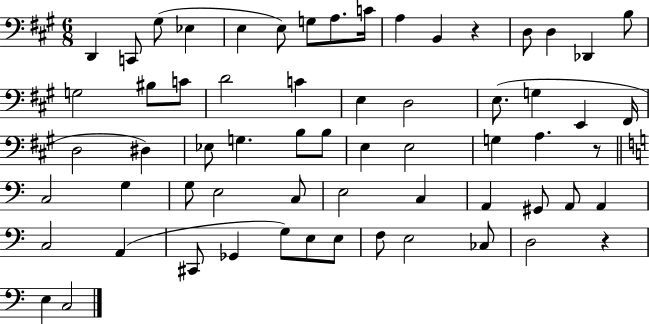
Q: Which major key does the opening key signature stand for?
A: A major